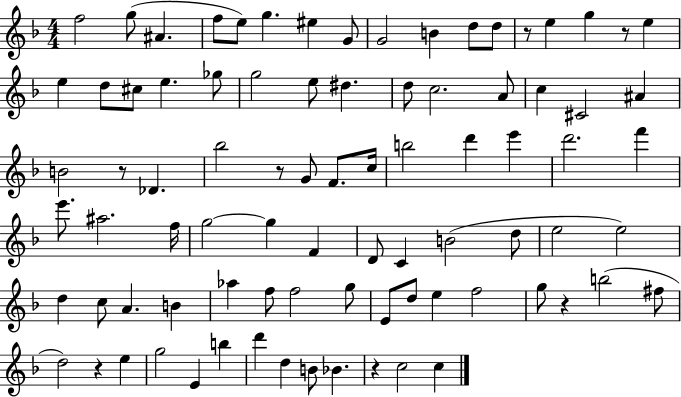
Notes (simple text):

F5/h G5/e A#4/q. F5/e E5/e G5/q. E#5/q G4/e G4/h B4/q D5/e D5/e R/e E5/q G5/q R/e E5/q E5/q D5/e C#5/e E5/q. Gb5/e G5/h E5/e D#5/q. D5/e C5/h. A4/e C5/q C#4/h A#4/q B4/h R/e Db4/q. Bb5/h R/e G4/e F4/e. C5/s B5/h D6/q E6/q D6/h. F6/q E6/e. A#5/h. F5/s G5/h G5/q F4/q D4/e C4/q B4/h D5/e E5/h E5/h D5/q C5/e A4/q. B4/q Ab5/q F5/e F5/h G5/e E4/e D5/e E5/q F5/h G5/e R/q B5/h F#5/e D5/h R/q E5/q G5/h E4/q B5/q D6/q D5/q B4/e Bb4/q. R/q C5/h C5/q